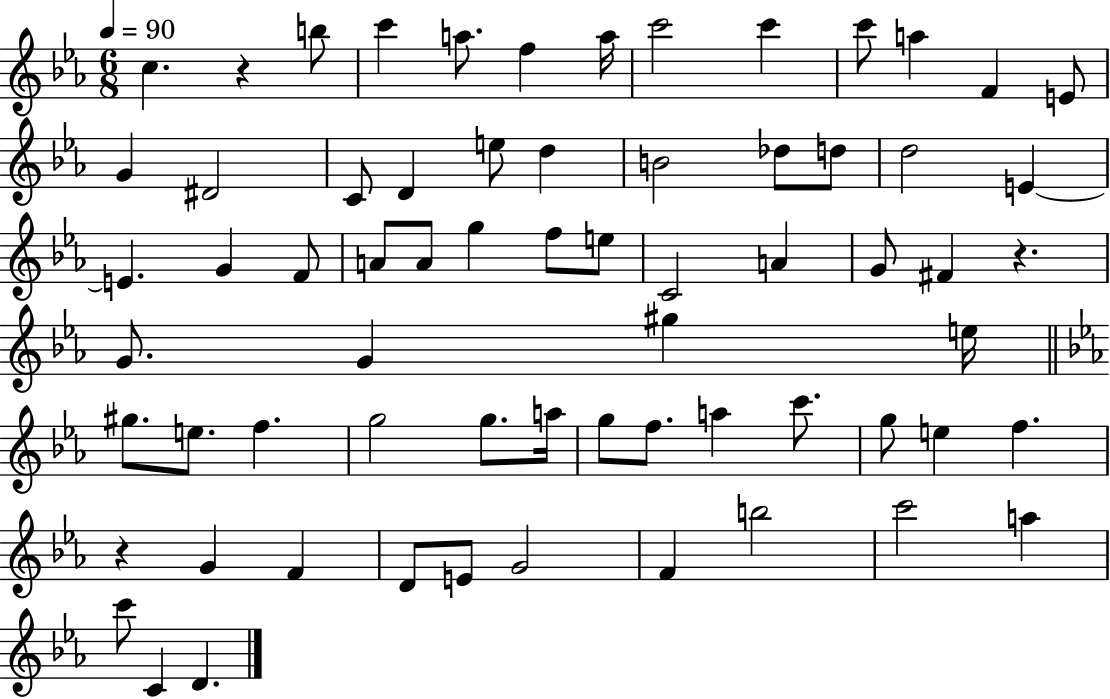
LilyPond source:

{
  \clef treble
  \numericTimeSignature
  \time 6/8
  \key ees \major
  \tempo 4 = 90
  c''4. r4 b''8 | c'''4 a''8. f''4 a''16 | c'''2 c'''4 | c'''8 a''4 f'4 e'8 | \break g'4 dis'2 | c'8 d'4 e''8 d''4 | b'2 des''8 d''8 | d''2 e'4~ | \break e'4. g'4 f'8 | a'8 a'8 g''4 f''8 e''8 | c'2 a'4 | g'8 fis'4 r4. | \break g'8. g'4 gis''4 e''16 | \bar "||" \break \key ees \major gis''8. e''8. f''4. | g''2 g''8. a''16 | g''8 f''8. a''4 c'''8. | g''8 e''4 f''4. | \break r4 g'4 f'4 | d'8 e'8 g'2 | f'4 b''2 | c'''2 a''4 | \break c'''8 c'4 d'4. | \bar "|."
}